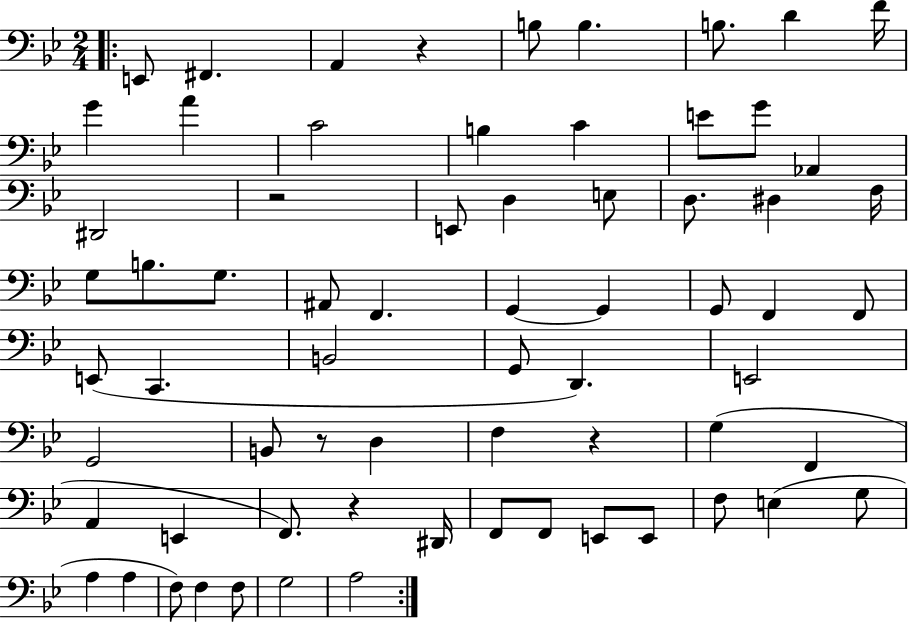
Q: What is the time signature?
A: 2/4